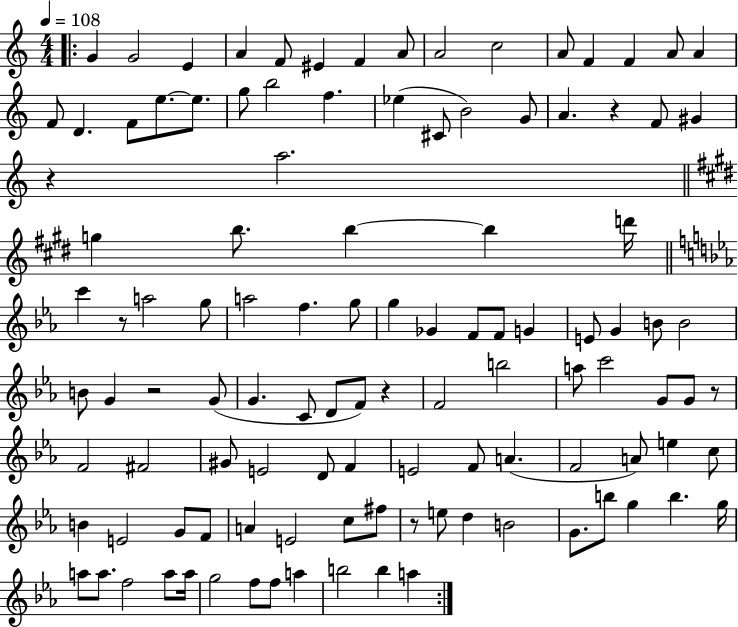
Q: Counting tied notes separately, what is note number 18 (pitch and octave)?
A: F4